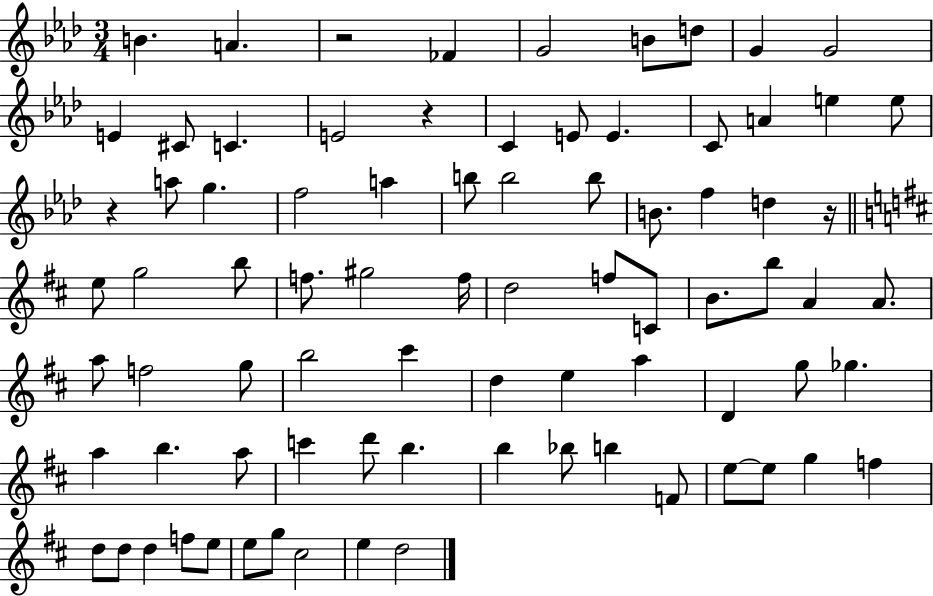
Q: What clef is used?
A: treble